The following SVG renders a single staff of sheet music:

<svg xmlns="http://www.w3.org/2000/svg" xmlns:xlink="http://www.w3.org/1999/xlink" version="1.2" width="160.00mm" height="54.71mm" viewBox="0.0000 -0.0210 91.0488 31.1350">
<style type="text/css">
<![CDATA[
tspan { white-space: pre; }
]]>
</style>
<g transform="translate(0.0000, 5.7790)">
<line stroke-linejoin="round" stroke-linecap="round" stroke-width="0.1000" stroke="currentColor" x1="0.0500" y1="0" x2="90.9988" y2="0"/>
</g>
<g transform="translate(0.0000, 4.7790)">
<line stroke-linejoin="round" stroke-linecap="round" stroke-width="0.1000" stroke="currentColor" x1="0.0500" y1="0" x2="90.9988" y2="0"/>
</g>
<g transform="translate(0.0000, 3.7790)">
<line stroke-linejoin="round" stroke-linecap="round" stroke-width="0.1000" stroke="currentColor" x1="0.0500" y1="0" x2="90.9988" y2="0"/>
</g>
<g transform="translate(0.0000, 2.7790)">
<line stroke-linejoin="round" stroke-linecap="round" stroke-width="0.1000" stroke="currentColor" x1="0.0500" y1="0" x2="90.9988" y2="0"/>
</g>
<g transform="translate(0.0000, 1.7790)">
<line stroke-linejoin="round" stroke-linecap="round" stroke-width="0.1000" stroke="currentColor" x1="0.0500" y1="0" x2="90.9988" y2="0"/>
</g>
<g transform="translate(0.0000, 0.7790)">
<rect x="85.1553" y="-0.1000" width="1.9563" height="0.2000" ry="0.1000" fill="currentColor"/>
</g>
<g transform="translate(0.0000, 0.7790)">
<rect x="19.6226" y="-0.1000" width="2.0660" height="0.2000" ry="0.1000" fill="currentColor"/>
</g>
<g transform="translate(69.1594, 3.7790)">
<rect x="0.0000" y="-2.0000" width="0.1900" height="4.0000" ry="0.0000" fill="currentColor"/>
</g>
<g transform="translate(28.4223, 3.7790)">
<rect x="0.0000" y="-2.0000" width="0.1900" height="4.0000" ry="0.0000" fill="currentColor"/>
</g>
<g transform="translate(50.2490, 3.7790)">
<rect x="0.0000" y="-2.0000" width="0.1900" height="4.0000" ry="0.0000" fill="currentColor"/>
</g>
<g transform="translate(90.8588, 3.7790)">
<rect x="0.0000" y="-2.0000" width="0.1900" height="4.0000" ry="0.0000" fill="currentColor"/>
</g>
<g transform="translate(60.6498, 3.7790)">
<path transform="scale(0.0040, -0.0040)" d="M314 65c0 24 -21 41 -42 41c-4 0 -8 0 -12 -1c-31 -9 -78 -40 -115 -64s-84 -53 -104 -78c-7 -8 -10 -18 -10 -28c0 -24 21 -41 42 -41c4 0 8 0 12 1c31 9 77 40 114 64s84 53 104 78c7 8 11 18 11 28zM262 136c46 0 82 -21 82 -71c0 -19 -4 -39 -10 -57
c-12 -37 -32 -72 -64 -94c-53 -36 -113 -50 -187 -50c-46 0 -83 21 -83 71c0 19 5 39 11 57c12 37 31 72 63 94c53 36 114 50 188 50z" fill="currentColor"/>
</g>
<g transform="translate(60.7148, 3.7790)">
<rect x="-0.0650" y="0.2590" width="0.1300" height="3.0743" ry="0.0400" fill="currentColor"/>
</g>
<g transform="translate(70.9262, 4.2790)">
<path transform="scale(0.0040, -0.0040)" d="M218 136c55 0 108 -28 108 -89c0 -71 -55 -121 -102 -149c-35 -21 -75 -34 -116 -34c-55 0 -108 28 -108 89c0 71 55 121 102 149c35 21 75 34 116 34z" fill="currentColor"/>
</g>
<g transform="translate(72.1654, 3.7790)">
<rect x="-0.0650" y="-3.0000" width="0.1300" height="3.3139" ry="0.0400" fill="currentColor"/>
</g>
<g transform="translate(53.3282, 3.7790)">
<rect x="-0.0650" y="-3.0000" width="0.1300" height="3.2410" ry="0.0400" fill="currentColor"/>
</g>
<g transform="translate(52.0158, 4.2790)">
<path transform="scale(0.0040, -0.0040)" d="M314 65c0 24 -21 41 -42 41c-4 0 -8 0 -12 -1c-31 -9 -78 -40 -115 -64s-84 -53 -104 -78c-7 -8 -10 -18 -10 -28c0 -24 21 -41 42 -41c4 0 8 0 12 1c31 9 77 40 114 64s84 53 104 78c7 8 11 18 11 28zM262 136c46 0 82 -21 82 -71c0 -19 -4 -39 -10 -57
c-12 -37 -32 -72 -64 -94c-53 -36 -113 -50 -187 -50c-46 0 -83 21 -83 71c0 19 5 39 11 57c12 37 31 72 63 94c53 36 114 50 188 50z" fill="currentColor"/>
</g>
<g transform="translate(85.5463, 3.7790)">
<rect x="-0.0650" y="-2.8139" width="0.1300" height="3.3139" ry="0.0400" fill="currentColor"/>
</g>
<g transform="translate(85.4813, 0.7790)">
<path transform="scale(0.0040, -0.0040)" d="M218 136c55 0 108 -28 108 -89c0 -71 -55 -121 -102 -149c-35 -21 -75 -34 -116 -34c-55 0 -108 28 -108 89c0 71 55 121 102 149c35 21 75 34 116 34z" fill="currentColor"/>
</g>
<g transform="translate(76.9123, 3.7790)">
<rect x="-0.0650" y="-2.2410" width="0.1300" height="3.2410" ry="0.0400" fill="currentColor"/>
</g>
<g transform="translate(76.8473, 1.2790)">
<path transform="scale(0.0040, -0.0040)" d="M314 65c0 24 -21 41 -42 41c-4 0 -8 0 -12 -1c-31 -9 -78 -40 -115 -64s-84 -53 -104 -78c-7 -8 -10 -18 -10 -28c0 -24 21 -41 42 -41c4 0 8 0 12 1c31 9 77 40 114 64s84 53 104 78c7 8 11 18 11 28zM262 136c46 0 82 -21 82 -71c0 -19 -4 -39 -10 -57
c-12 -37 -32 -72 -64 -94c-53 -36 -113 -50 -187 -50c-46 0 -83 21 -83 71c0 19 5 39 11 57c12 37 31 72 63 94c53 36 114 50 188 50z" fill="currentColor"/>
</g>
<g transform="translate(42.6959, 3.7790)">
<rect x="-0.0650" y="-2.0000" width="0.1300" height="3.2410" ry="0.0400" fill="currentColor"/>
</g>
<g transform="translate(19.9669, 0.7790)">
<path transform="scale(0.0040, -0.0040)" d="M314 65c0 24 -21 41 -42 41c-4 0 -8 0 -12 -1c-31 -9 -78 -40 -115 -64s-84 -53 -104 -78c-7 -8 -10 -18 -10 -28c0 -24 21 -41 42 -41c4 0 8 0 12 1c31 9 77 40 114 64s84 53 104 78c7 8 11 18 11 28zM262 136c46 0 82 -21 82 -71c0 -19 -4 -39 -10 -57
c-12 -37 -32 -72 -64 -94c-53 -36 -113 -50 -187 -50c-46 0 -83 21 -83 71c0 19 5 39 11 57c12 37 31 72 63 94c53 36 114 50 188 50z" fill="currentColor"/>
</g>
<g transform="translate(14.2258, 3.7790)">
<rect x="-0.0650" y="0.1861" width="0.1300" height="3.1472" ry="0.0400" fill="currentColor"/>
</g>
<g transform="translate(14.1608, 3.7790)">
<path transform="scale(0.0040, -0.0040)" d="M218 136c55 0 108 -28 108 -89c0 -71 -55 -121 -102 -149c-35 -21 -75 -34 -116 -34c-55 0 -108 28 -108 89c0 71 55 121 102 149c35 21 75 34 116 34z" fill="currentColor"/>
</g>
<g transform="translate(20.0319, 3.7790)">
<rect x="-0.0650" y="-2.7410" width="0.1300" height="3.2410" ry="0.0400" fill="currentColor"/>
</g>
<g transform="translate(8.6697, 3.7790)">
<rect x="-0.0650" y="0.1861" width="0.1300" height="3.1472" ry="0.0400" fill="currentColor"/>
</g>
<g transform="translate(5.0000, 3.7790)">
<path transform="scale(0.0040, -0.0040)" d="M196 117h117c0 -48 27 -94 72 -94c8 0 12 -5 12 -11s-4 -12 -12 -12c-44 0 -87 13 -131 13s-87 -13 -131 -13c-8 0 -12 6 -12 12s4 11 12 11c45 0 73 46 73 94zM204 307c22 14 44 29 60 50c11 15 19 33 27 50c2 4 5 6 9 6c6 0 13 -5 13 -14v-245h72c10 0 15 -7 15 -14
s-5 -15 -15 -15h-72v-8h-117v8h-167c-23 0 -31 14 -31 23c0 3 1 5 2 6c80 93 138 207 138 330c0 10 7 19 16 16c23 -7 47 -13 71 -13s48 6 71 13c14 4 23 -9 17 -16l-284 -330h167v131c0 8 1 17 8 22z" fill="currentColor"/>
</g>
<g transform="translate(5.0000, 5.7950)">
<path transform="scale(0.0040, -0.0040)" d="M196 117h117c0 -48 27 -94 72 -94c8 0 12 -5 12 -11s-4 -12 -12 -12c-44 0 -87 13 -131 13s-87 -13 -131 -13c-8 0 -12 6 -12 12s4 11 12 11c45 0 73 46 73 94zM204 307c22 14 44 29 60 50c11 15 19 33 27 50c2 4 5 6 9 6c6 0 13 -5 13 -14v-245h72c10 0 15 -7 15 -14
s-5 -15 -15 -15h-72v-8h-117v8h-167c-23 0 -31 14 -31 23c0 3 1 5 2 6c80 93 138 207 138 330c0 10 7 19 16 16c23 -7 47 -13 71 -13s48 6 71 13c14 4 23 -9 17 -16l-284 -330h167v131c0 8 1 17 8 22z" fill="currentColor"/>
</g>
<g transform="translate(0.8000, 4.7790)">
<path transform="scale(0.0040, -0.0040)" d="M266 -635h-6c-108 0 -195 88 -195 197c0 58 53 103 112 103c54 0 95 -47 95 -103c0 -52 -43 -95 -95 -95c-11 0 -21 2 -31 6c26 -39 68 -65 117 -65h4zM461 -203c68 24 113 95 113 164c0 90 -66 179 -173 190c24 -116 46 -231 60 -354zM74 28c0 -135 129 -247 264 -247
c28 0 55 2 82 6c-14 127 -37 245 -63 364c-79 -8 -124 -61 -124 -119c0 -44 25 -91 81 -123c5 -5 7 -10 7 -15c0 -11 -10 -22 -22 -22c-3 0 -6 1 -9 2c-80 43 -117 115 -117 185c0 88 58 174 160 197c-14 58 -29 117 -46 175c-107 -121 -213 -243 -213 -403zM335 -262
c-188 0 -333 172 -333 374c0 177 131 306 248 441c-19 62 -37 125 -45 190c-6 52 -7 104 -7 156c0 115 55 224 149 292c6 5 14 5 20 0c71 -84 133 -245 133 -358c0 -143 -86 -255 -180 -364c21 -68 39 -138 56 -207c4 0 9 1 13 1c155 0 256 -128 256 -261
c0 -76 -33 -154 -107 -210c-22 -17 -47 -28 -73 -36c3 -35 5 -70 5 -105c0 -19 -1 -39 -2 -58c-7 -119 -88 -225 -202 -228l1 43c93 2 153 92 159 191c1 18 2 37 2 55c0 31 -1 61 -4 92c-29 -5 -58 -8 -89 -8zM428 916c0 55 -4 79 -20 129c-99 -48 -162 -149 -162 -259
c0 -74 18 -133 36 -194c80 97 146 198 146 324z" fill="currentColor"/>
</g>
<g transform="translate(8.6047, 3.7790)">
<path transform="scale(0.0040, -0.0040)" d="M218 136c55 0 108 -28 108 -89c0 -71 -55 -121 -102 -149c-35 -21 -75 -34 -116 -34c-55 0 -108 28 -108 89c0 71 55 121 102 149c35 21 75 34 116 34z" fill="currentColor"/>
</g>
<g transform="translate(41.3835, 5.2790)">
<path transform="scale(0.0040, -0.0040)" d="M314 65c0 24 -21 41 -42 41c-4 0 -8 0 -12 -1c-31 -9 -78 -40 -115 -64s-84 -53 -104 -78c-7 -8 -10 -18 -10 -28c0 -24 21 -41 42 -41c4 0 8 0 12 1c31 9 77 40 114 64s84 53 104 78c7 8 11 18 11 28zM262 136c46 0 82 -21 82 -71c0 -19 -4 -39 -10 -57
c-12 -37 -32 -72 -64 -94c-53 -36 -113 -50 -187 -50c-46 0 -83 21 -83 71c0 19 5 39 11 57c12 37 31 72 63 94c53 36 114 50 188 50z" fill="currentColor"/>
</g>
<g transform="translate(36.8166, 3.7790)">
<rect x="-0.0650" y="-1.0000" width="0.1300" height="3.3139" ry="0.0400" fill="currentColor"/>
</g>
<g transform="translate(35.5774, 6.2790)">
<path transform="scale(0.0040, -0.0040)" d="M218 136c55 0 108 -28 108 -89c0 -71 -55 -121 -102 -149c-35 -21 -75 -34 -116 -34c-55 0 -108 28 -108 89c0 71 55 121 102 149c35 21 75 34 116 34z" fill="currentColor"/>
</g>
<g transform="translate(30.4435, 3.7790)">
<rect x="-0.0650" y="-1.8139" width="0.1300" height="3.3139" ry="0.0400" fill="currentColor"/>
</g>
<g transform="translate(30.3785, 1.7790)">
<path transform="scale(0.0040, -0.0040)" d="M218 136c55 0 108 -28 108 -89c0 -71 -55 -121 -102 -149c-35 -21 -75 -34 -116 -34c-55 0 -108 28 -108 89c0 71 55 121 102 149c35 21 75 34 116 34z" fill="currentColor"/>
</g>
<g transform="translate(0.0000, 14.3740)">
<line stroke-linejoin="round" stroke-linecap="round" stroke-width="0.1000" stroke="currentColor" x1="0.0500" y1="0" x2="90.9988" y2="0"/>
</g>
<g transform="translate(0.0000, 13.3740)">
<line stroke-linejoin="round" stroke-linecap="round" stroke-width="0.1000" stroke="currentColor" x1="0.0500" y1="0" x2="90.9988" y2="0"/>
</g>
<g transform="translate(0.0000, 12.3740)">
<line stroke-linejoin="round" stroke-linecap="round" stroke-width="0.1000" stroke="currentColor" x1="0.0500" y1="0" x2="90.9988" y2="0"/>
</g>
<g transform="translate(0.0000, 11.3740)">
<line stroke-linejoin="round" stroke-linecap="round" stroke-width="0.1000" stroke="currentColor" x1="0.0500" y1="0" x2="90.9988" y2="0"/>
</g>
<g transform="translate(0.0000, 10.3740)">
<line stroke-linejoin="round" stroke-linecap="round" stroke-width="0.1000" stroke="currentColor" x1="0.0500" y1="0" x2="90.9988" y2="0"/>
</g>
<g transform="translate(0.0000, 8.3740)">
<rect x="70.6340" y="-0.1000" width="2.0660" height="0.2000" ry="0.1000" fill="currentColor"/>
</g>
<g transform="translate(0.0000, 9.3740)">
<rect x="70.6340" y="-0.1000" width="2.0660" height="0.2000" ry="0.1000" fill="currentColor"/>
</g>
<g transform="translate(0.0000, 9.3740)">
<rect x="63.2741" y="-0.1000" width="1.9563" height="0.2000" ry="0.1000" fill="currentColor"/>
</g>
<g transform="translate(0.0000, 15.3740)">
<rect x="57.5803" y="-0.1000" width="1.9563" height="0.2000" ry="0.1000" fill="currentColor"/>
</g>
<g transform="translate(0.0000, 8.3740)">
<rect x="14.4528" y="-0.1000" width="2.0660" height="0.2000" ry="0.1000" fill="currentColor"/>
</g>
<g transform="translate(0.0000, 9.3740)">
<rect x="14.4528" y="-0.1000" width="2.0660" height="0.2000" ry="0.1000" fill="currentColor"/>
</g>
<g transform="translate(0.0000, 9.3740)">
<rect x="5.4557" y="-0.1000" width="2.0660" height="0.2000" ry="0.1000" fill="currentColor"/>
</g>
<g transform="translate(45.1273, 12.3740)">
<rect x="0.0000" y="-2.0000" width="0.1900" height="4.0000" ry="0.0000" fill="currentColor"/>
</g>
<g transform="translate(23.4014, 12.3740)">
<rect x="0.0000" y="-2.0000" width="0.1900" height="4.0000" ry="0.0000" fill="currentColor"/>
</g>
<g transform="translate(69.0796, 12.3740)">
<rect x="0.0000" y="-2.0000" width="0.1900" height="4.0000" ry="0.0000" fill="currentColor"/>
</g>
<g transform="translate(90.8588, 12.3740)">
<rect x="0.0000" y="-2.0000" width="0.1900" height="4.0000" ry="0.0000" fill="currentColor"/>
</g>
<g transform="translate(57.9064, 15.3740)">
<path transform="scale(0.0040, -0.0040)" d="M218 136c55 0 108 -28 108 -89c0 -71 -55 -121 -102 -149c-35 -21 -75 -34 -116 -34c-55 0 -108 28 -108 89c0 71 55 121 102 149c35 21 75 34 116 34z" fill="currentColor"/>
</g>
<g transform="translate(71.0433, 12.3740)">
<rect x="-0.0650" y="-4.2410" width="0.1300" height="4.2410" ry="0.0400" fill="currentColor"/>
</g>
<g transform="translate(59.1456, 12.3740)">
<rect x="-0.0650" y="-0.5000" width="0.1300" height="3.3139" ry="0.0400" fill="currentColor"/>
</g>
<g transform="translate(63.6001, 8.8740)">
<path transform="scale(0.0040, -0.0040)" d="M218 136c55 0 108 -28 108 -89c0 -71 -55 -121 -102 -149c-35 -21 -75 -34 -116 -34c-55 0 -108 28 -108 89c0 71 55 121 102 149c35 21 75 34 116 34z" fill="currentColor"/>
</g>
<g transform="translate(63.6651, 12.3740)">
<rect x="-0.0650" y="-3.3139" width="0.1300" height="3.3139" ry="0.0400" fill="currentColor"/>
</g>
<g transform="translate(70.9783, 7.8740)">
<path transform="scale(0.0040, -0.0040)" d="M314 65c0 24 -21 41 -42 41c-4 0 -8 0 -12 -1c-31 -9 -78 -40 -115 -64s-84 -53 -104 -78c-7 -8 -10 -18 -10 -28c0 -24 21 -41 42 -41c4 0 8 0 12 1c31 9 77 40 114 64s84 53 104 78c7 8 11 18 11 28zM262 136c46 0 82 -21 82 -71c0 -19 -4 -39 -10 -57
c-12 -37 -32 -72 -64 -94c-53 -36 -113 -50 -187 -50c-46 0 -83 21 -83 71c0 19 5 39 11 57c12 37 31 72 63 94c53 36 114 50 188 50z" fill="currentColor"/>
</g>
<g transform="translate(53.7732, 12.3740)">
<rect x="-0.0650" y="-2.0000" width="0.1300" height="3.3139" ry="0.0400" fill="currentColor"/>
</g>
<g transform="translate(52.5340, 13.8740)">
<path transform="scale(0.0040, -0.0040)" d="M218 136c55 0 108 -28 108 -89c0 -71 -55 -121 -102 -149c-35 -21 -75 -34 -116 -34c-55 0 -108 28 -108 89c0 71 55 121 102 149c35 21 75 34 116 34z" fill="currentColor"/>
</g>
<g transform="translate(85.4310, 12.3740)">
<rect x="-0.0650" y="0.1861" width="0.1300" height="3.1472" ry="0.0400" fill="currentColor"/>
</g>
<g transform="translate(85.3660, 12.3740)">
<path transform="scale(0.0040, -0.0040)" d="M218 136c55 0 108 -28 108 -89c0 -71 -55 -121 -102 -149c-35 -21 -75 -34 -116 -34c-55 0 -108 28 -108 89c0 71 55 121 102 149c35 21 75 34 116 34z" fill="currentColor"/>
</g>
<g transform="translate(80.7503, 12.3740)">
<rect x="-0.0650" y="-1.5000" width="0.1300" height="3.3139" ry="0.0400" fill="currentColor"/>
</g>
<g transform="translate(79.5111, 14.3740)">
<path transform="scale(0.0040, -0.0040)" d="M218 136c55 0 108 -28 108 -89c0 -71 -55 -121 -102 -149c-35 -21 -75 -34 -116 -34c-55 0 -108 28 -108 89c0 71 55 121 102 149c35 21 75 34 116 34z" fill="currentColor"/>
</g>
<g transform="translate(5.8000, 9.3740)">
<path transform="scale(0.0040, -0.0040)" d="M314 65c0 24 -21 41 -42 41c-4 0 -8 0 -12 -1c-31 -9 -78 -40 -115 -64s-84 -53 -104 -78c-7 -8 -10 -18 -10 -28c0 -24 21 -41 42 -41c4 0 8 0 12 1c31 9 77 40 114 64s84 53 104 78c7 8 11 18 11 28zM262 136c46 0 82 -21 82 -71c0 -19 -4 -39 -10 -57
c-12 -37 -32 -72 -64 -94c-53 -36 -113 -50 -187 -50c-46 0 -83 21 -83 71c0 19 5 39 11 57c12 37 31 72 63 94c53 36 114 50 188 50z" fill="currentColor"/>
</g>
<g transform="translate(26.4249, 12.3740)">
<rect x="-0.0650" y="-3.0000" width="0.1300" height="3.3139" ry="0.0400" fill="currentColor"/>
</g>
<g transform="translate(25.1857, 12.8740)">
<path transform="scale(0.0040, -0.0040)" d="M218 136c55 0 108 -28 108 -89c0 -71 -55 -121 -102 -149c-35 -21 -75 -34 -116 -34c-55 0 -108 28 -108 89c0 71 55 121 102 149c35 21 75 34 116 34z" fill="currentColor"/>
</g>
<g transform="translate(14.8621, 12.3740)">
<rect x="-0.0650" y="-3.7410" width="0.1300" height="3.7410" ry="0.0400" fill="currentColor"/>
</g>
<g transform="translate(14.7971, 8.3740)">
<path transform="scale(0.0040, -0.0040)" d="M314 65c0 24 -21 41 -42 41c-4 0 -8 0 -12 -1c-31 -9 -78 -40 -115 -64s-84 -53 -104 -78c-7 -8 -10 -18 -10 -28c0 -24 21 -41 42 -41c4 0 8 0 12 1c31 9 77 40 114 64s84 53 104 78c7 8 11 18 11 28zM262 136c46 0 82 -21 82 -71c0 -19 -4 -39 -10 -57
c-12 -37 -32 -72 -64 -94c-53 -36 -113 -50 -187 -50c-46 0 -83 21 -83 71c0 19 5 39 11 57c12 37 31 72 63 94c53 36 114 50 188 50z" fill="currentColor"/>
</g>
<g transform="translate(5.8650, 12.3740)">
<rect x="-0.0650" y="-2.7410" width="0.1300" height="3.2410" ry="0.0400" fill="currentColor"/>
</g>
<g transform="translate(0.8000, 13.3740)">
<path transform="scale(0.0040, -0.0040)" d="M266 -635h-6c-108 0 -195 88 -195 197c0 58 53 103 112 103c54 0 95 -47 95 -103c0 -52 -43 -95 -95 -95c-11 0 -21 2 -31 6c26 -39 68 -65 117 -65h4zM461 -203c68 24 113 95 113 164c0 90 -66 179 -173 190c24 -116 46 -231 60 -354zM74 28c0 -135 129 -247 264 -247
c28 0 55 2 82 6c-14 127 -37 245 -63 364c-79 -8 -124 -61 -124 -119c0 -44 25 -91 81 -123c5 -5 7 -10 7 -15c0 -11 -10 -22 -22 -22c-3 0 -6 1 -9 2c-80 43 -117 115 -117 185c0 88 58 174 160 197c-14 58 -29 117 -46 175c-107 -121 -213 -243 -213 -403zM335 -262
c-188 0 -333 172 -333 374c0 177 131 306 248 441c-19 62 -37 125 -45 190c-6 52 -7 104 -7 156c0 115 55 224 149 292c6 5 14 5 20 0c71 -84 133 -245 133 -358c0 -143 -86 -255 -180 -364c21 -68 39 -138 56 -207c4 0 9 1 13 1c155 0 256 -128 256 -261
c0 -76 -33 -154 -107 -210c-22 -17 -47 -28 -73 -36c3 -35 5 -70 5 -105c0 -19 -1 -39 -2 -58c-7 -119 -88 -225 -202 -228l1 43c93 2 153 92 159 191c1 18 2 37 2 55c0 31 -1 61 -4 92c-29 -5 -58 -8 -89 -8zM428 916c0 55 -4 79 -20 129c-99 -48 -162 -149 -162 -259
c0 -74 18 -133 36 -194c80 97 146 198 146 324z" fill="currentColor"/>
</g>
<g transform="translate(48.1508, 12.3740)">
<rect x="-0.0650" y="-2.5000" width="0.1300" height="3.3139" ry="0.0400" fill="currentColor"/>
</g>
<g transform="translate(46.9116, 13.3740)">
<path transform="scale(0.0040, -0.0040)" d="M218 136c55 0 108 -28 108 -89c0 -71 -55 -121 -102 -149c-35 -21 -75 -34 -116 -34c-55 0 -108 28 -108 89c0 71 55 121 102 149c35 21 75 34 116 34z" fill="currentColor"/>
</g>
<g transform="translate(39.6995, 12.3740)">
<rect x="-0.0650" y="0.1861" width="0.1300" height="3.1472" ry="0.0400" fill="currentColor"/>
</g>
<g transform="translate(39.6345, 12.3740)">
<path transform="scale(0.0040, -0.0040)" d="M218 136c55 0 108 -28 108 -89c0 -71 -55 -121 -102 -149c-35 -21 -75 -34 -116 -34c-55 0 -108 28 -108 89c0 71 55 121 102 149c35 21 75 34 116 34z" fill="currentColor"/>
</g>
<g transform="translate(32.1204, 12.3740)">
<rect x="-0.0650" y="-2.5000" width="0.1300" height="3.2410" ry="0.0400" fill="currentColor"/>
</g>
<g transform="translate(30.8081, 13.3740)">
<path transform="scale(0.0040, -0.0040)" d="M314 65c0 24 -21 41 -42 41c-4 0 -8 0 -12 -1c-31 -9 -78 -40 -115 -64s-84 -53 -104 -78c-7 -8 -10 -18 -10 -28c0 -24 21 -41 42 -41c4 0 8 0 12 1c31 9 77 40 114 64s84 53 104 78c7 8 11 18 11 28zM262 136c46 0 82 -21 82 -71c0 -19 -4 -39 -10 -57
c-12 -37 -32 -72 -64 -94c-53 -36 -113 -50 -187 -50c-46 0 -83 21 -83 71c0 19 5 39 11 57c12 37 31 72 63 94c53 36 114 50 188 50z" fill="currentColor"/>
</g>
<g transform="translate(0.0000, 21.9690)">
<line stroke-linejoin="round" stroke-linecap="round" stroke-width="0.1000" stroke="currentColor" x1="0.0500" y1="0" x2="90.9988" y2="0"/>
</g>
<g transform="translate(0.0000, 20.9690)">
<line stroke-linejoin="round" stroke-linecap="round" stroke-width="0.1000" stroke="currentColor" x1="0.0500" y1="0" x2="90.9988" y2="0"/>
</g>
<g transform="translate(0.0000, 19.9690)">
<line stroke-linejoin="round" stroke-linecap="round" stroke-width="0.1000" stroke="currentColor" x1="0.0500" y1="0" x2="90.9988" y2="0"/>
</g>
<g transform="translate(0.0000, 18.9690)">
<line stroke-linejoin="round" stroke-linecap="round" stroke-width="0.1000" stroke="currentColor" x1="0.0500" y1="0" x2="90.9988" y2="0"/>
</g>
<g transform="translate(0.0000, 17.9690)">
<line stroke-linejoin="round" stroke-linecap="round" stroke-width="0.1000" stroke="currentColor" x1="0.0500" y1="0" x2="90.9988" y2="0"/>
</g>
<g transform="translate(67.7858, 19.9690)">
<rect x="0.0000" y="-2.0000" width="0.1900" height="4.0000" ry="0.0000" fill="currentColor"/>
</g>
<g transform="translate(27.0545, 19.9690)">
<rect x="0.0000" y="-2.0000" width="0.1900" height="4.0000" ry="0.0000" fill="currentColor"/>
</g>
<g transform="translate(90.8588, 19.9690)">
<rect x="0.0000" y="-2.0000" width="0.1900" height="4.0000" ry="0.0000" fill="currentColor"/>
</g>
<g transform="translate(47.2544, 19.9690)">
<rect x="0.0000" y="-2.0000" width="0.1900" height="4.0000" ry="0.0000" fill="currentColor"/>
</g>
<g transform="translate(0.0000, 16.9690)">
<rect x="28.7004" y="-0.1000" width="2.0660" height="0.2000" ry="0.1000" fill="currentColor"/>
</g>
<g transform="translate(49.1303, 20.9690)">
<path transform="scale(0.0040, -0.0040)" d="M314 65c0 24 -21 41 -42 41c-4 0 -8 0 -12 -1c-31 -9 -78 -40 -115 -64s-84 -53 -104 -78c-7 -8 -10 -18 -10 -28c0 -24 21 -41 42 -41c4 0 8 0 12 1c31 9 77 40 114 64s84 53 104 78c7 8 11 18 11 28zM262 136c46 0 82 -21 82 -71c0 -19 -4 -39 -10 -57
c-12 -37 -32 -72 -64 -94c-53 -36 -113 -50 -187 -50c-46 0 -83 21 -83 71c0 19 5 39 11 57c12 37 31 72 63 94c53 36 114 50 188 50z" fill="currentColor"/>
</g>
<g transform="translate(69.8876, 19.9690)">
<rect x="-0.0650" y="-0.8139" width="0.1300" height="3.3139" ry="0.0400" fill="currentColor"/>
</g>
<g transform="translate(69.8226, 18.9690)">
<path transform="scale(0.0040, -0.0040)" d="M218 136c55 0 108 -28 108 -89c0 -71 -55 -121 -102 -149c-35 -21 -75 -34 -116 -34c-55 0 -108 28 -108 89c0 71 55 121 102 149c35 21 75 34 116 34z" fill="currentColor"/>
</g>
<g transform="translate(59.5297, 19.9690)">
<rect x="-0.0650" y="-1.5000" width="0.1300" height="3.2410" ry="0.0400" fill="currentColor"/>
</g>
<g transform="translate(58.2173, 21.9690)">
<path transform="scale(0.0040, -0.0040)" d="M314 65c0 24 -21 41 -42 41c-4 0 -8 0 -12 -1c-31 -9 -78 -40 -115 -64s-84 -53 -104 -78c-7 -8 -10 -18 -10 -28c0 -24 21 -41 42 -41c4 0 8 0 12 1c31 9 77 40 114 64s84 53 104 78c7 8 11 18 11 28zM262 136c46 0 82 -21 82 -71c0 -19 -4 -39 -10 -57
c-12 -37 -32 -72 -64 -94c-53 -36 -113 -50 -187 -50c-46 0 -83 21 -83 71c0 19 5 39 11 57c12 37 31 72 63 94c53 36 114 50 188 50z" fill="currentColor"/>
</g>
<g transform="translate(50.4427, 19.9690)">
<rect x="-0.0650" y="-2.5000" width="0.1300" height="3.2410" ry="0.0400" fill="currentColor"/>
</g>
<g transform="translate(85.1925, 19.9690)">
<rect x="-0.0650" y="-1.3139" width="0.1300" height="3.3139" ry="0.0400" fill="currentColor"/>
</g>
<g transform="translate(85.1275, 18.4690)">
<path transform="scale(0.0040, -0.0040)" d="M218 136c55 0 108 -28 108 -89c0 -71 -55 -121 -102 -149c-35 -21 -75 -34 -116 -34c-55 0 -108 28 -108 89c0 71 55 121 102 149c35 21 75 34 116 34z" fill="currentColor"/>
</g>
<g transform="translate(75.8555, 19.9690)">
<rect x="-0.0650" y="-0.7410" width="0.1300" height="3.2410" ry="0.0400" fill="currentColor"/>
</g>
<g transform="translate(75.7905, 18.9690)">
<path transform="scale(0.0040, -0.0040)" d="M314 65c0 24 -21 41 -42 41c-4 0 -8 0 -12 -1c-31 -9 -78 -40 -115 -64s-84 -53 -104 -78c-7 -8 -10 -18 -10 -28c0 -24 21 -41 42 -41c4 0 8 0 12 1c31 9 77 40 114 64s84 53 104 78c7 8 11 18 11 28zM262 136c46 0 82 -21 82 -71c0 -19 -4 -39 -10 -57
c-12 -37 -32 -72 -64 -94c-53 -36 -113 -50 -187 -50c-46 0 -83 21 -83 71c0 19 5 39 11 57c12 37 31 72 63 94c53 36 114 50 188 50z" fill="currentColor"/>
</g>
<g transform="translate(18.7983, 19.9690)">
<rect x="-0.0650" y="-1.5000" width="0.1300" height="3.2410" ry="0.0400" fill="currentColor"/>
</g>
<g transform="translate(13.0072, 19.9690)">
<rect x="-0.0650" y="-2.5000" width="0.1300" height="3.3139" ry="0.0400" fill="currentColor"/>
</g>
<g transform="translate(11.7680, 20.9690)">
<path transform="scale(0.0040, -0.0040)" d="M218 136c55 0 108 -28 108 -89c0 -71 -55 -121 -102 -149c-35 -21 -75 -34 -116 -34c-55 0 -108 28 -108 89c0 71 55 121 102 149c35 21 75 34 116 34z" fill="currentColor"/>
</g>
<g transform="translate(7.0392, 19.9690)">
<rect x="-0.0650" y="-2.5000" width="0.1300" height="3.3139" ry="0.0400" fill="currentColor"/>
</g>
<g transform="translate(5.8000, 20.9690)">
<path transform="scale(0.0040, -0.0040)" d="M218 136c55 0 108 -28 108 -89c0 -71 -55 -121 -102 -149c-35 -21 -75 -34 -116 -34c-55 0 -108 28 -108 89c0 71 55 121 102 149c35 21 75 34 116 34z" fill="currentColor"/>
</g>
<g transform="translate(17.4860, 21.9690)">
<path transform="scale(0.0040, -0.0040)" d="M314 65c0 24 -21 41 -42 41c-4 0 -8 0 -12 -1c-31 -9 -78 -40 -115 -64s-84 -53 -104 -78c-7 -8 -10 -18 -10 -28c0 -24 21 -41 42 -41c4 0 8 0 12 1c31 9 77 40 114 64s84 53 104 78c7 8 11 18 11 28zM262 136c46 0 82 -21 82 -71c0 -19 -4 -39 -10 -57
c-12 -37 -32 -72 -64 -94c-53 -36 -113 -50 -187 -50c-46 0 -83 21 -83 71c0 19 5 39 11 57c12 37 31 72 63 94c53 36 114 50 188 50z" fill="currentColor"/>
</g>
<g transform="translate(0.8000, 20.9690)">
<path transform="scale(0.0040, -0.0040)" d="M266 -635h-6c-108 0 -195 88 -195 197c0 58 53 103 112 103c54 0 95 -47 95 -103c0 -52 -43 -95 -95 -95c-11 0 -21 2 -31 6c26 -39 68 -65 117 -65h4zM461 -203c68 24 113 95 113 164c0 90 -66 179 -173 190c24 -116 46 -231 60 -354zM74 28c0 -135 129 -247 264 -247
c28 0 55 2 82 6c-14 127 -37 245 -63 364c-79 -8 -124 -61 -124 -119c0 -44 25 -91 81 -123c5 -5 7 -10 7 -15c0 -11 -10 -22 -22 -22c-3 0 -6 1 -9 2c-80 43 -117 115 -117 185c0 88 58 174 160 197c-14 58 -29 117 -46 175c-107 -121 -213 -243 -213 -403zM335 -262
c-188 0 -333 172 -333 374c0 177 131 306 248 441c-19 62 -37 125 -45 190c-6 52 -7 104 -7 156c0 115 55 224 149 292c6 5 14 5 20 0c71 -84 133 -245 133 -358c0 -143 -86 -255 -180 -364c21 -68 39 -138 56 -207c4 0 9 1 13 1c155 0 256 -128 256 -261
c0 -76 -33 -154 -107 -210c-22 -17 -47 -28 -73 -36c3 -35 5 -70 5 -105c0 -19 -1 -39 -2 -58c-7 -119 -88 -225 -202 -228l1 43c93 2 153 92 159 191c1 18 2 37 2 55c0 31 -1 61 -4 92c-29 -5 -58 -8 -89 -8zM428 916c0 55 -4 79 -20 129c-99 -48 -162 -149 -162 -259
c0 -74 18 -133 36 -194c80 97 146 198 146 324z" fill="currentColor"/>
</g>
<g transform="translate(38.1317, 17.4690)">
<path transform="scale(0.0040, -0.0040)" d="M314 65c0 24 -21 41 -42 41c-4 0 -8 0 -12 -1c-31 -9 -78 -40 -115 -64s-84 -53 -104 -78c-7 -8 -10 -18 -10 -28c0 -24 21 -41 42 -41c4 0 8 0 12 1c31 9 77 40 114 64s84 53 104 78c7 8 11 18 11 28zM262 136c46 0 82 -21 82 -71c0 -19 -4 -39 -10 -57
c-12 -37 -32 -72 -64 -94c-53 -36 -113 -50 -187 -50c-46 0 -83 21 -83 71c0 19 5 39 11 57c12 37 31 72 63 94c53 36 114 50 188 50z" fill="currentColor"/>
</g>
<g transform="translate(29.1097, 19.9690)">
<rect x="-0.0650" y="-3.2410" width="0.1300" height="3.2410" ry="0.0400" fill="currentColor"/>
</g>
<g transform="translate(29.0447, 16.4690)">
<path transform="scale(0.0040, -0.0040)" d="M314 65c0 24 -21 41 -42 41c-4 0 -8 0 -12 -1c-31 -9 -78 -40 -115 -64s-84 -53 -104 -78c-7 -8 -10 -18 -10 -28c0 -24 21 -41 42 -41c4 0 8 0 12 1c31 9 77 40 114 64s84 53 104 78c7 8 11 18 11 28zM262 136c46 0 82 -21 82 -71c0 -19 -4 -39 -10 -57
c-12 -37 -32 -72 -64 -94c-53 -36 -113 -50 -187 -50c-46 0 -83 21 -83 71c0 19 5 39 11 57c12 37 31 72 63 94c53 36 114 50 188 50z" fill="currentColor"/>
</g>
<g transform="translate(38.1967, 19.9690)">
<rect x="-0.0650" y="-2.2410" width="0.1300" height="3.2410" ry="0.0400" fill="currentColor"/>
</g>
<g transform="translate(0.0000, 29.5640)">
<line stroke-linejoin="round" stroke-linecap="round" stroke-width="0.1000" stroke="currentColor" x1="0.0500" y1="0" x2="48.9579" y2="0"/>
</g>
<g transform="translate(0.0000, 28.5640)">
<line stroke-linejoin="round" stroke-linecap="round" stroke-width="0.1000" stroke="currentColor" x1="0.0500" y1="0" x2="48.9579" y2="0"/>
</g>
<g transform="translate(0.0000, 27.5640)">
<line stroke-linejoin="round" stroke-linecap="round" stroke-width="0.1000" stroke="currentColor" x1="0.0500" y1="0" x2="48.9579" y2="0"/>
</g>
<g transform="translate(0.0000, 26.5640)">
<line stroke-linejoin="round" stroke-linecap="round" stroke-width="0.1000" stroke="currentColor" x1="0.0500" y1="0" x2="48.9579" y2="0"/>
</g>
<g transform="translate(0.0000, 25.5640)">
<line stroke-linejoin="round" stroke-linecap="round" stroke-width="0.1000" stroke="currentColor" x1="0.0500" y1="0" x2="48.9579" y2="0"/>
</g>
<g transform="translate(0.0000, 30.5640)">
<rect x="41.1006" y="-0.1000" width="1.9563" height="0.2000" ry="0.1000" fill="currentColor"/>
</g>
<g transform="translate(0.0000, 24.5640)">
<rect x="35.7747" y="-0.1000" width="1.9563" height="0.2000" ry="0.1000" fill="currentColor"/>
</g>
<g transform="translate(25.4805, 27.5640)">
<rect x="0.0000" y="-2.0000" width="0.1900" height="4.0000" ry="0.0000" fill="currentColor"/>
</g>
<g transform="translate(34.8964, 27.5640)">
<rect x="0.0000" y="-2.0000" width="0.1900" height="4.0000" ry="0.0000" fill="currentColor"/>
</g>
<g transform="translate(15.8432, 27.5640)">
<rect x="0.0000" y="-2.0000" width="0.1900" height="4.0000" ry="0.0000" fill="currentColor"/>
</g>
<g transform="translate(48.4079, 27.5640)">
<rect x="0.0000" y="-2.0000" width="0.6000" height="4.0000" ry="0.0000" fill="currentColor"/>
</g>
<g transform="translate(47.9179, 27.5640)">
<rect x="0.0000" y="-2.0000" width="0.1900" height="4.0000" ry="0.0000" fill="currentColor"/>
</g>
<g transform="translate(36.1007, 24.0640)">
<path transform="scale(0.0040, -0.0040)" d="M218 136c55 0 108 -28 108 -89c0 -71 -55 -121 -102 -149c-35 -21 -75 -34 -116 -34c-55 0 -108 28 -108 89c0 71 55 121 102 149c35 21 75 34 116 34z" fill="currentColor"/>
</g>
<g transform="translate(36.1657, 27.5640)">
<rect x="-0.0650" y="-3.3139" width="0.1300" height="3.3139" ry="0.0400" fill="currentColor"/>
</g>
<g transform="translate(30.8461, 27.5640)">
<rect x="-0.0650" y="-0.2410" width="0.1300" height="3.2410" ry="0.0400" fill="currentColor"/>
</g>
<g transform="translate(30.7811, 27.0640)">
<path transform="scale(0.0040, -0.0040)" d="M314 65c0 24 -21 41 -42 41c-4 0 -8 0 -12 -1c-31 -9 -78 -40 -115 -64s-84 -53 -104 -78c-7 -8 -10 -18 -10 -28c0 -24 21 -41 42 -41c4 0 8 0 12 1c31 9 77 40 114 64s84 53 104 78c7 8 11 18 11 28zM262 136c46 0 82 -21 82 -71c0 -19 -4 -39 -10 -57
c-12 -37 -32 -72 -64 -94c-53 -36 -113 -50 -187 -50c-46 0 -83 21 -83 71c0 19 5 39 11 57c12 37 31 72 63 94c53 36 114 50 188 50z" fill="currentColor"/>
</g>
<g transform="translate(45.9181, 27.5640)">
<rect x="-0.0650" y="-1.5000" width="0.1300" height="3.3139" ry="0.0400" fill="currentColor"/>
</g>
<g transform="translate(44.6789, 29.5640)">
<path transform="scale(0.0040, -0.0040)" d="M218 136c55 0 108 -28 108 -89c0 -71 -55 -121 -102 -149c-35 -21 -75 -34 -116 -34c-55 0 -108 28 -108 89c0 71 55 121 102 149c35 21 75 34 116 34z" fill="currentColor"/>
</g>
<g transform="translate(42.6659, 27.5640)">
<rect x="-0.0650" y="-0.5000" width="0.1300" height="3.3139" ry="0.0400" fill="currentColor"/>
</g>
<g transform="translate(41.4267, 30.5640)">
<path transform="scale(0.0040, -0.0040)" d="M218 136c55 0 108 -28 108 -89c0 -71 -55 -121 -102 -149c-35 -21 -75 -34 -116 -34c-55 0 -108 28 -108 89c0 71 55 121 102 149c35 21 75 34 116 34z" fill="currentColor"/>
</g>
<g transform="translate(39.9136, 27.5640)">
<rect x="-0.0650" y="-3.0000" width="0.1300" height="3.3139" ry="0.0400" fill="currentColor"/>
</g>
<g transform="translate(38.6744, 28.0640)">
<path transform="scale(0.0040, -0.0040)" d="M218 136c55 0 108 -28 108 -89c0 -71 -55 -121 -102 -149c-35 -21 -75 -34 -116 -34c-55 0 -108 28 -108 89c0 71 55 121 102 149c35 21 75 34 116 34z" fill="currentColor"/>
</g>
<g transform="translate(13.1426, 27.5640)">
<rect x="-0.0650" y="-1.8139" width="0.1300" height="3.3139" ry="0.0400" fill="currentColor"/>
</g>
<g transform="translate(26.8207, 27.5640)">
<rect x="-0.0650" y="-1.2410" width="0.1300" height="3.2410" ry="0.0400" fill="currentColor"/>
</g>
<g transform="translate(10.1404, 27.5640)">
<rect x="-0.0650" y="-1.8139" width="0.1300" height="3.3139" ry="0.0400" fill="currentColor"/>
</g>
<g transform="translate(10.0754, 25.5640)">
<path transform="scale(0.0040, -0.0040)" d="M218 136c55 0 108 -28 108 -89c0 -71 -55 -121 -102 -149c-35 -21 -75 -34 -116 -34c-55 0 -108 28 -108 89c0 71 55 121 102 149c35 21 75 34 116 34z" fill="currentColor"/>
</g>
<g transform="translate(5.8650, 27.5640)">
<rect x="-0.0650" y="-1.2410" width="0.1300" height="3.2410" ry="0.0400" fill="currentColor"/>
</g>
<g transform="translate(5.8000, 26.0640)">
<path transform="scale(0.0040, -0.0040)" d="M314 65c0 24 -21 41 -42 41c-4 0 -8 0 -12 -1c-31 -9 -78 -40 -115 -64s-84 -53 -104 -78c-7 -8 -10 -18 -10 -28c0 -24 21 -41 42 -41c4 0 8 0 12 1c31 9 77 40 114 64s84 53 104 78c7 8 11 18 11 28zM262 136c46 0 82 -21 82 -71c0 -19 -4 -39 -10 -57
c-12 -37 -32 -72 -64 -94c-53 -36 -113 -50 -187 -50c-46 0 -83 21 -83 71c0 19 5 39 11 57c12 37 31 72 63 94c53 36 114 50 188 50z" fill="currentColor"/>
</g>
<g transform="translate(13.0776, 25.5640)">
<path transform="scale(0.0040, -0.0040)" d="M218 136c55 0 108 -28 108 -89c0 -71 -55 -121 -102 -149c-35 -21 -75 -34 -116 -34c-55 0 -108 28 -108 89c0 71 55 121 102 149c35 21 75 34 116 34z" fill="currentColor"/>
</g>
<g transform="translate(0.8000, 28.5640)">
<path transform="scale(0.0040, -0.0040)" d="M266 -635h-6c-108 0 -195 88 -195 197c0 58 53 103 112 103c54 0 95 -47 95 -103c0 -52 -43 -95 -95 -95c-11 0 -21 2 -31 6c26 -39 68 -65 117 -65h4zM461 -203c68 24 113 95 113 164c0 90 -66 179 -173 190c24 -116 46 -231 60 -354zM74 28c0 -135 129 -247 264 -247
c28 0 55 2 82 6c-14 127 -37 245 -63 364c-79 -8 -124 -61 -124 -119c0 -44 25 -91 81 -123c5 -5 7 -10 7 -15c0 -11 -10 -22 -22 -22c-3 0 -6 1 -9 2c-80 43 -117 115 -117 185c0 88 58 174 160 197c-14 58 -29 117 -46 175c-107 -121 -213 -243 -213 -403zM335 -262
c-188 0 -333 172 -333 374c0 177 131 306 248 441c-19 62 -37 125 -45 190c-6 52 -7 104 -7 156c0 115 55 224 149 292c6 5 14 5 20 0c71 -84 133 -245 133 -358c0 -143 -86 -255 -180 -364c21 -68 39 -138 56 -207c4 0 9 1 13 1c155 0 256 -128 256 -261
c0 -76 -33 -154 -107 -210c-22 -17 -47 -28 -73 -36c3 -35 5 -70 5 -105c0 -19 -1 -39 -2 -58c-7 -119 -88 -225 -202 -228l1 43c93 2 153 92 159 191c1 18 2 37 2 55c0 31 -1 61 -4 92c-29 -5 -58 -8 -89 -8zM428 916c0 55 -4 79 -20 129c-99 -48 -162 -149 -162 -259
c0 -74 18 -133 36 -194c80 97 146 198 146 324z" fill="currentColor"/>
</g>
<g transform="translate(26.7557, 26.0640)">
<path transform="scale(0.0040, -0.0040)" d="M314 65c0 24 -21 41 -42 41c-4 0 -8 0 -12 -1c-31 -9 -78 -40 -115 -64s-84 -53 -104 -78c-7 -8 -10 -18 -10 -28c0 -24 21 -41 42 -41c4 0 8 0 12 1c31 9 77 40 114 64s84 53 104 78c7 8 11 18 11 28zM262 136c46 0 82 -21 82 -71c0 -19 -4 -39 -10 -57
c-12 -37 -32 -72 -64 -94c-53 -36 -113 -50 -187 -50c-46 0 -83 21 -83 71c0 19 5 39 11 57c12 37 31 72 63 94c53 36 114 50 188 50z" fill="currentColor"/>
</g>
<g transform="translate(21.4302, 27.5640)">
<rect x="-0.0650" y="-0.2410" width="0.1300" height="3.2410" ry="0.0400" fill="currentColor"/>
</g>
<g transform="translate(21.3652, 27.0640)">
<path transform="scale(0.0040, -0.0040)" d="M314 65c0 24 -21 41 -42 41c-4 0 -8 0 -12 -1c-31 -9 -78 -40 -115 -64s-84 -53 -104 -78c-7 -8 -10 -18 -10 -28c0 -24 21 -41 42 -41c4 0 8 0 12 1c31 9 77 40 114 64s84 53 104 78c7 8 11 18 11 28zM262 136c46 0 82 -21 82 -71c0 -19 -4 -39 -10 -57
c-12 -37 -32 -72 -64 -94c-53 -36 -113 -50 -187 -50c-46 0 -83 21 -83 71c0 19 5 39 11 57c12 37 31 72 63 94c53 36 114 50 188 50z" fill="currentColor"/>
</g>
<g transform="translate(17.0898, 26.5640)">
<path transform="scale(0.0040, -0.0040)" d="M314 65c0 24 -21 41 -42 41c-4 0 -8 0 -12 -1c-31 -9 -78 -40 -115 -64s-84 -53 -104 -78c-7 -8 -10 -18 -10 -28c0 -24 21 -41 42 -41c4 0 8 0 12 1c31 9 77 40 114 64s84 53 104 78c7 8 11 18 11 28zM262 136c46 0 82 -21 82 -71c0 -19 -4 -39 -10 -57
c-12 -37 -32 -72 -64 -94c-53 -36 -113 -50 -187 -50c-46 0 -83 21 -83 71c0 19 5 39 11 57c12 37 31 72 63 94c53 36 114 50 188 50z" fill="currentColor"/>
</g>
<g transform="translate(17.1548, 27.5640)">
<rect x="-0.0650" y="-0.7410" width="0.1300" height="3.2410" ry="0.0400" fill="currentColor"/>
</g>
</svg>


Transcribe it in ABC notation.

X:1
T:
M:4/4
L:1/8
K:C
B2 B2 a4 | f2 D2 F4 | A4 B4 | A2 g4 a2 |
a4 c'4 | A2 G4 B2 | G2 F2 C2 b2 | d'4 E2 B2 |
G2 G2 E4 | b4 g4 | G4 E4 | d2 d4 e2 |
e4 f2 f2 | d4 c4 | e4 c4 | b2 A2 C2 E2 |]